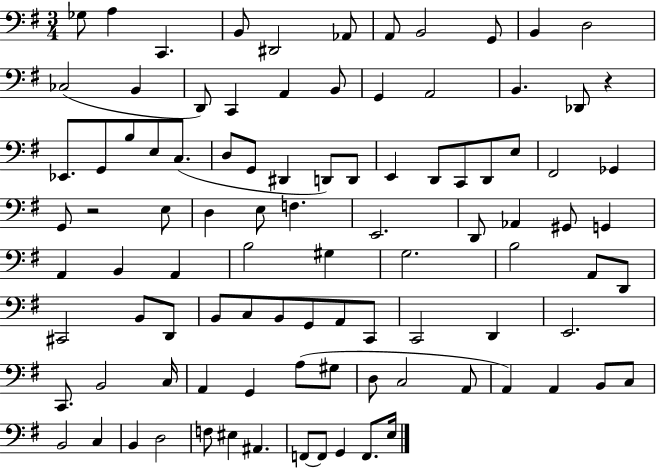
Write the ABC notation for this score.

X:1
T:
M:3/4
L:1/8
K:G clef=bass
_G, A,2 C,,3 | B,, ^D,,4 _A,, | A,, B,,4 G,, | B,,2 D,4 |
(_C,4 B,,2 | D,,) C,,2 A,,2 B,, | G,,2 A,,4 | B,,3 _D,, z2 |
_E,,3/2 G,, B, =E, (C,3/2 | D, G,, ^D,,2 =D,,) =D,, | E,,2 D,, C,, D,, E, | F,,4 _G,,2 |
G,, z4 E, | D,2 E, =F,3 | E,,6 | D,, _A,,2 ^G,, =G,,2 |
A,,2 B,,2 A,,2 | B,4 ^G,2 | G,6 | B,4 A,, D,, |
^C,,4 B,, D,, | B,, C, B,, G,, A,, C,, | C,,4 D,,2 | E,,6 |
C,,3/2 B,,4 C,/2 | A,,2 G,,2 (A, ^G, | D, C,4 A,, | A,,2) A,,2 B,, C, |
B,,4 C,2 | B,,2 D,4 | =F, ^E,2 ^A,,3 | =F,,- =F,, G,,2 =F,,3/2 E,/2 |]